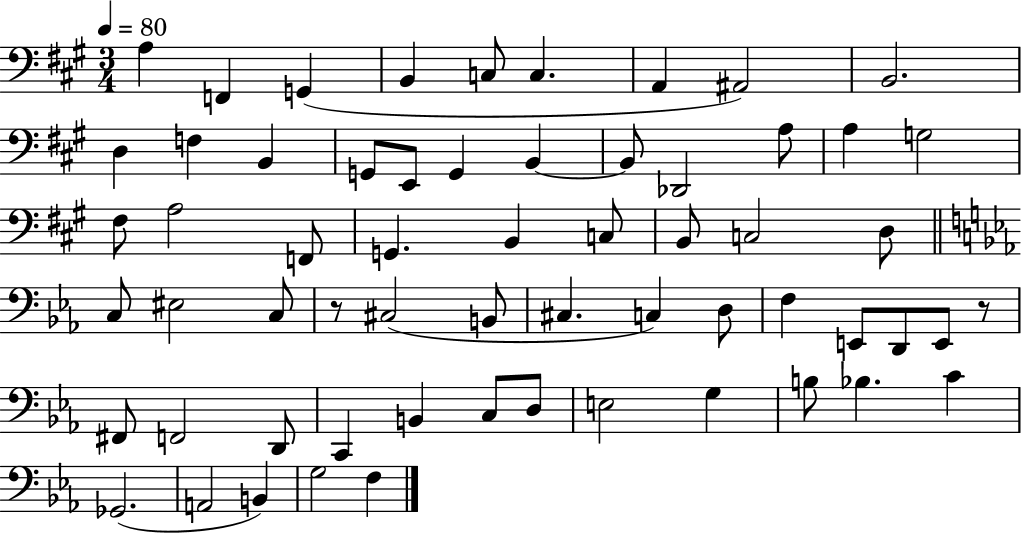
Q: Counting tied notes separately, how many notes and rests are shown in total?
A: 61